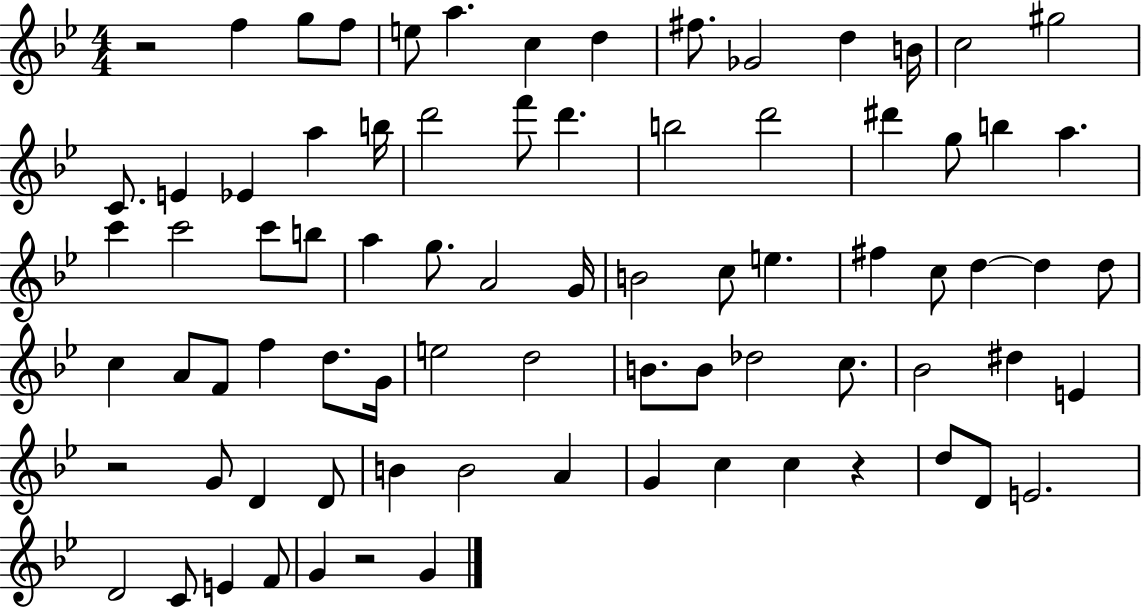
R/h F5/q G5/e F5/e E5/e A5/q. C5/q D5/q F#5/e. Gb4/h D5/q B4/s C5/h G#5/h C4/e. E4/q Eb4/q A5/q B5/s D6/h F6/e D6/q. B5/h D6/h D#6/q G5/e B5/q A5/q. C6/q C6/h C6/e B5/e A5/q G5/e. A4/h G4/s B4/h C5/e E5/q. F#5/q C5/e D5/q D5/q D5/e C5/q A4/e F4/e F5/q D5/e. G4/s E5/h D5/h B4/e. B4/e Db5/h C5/e. Bb4/h D#5/q E4/q R/h G4/e D4/q D4/e B4/q B4/h A4/q G4/q C5/q C5/q R/q D5/e D4/e E4/h. D4/h C4/e E4/q F4/e G4/q R/h G4/q